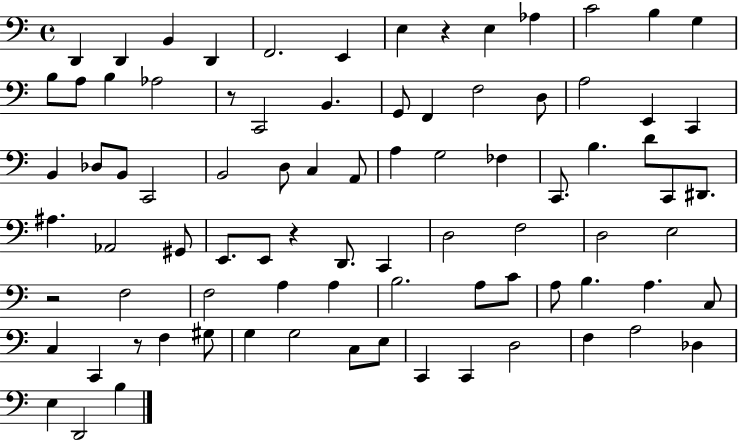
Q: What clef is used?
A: bass